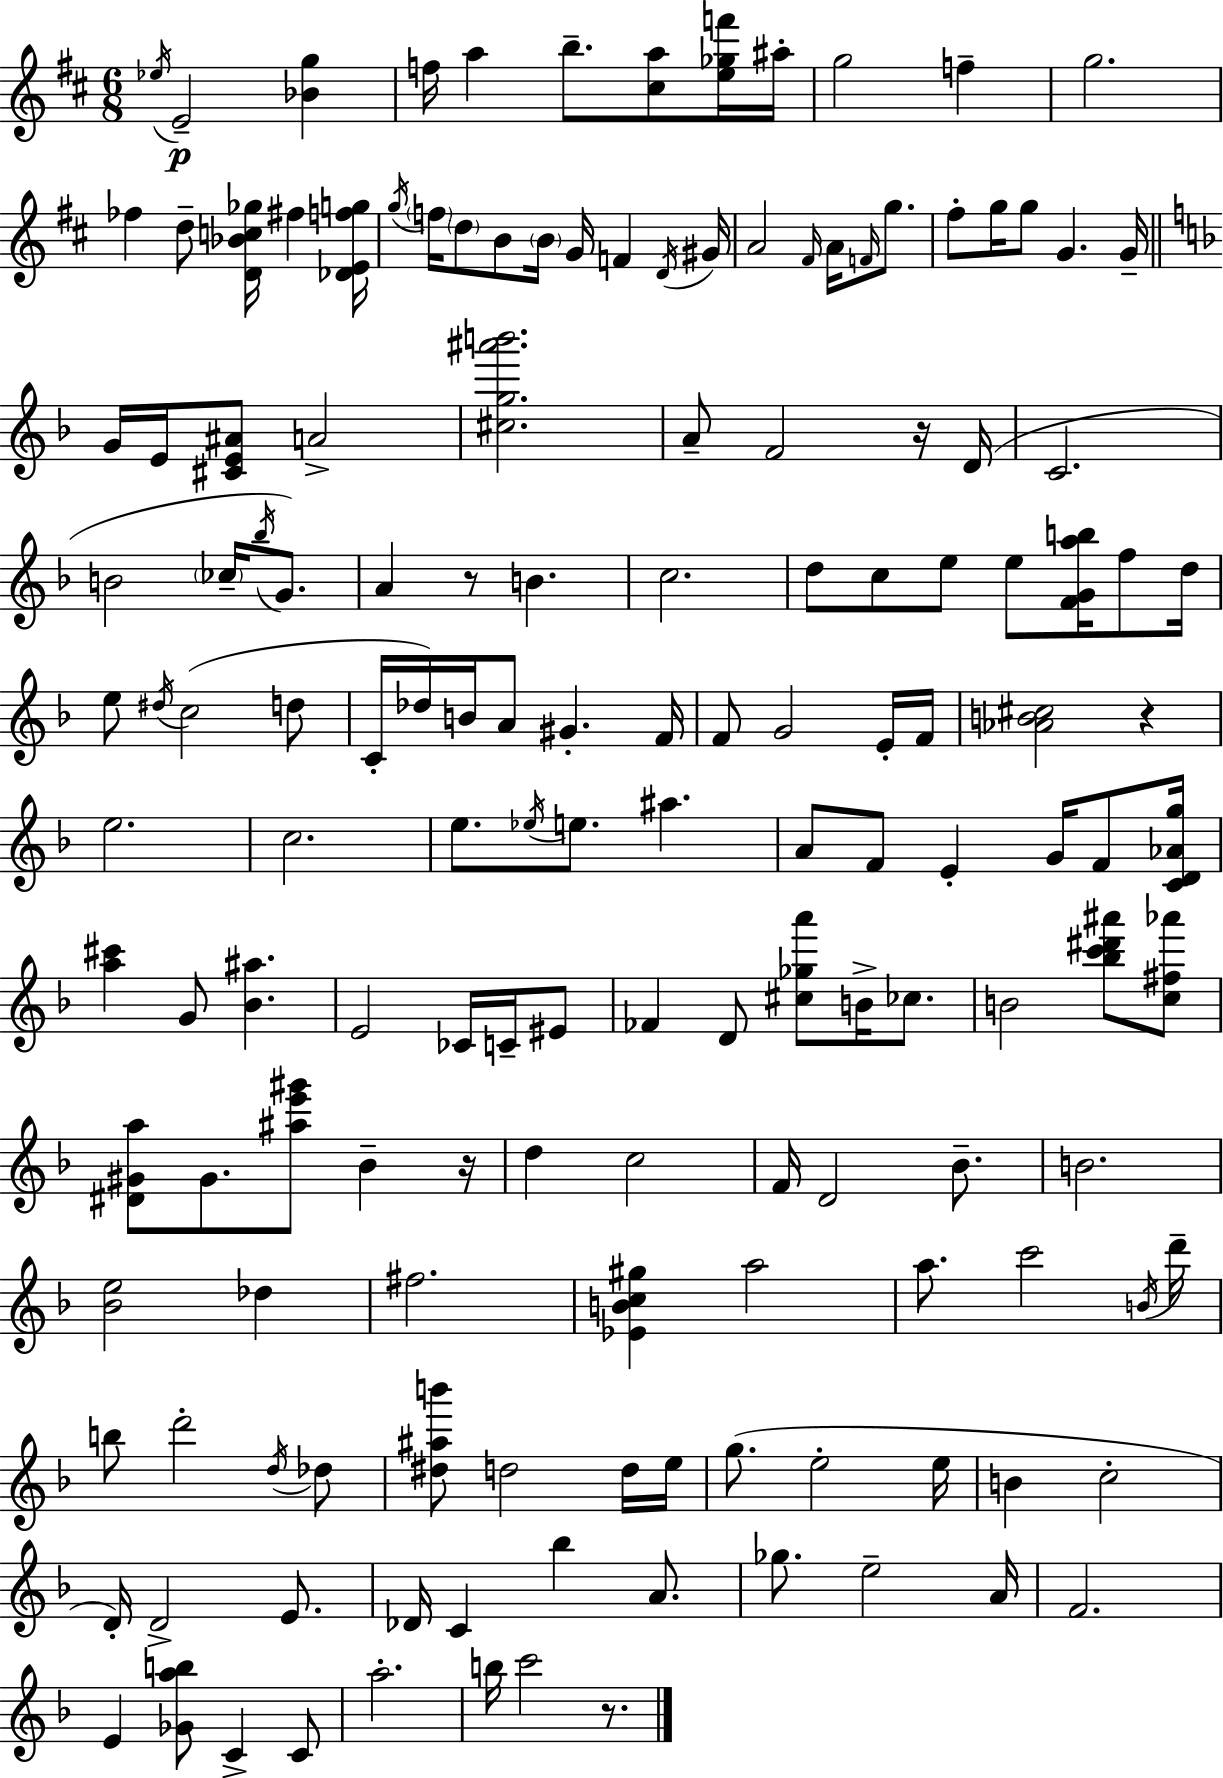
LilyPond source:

{
  \clef treble
  \numericTimeSignature
  \time 6/8
  \key d \major
  \acciaccatura { ees''16 }\p e'2-- <bes' g''>4 | f''16 a''4 b''8.-- <cis'' a''>8 <e'' ges'' f'''>16 ais''16-. | g''2 f''4-- | g''2. | \break fes''4 d''8-- <d' bes' c'' ges''>16 fis''4 <des' e' f'' g''>16 | \acciaccatura { g''16 } \parenthesize f''16 \parenthesize d''8 b'8 \parenthesize b'16 g'16 f'4 \acciaccatura { d'16 } gis'16 | a'2 \grace { fis'16 } a'16 \grace { f'16 } g''8. | fis''8-. g''16 g''8 g'4. g'16-- | \break \bar "||" \break \key f \major g'16 e'16 <cis' e' ais'>8 a'2-> | <cis'' g'' ais''' b'''>2. | a'8-- f'2 r16 d'16( | c'2. | \break b'2 \parenthesize ces''16-- \acciaccatura { bes''16 } g'8.) | a'4 r8 b'4. | c''2. | d''8 c''8 e''8 e''8 <f' g' a'' b''>16 f''8 d''16 | \break e''8 \acciaccatura { dis''16 }( c''2 d''8 | c'16-. des''16) b'16 a'8 gis'4.-. f'16 | f'8 g'2 e'16-. f'16 | <aes' b' cis''>2 r4 | \break e''2. | c''2. | e''8. \acciaccatura { ees''16 } e''8. ais''4. | a'8 f'8 e'4-. g'16 f'8 <c' d' aes' g''>16 | \break <a'' cis'''>4 g'8 <bes' ais''>4. | e'2 ces'16 c'16-- eis'8 | fes'4 d'8 <cis'' ges'' a'''>8 b'16-> ces''8. | b'2 <bes'' c''' dis''' ais'''>8 <c'' fis'' aes'''>8 | \break <dis' gis' a''>8 gis'8. <ais'' e''' gis'''>8 bes'4-- r16 | d''4 c''2 | f'16 d'2 bes'8.-- | b'2. | \break <bes' e''>2 des''4 | fis''2. | <ees' b' c'' gis''>4 a''2 | a''8. c'''2 \acciaccatura { b'16 } d'''16-- | \break b''8 d'''2-. \acciaccatura { d''16 } des''8 | <dis'' ais'' b'''>8 d''2 d''16 e''16 | g''8.( e''2-. e''16 | b'4 c''2-. | \break d'16-.) d'2-> e'8. | des'16 c'4 bes''4 a'8. | ges''8. e''2-- a'16 | f'2. | \break e'4 <ges' a'' b''>8 c'4-> c'8 | a''2.-. | b''16 c'''2 r8. | \bar "|."
}